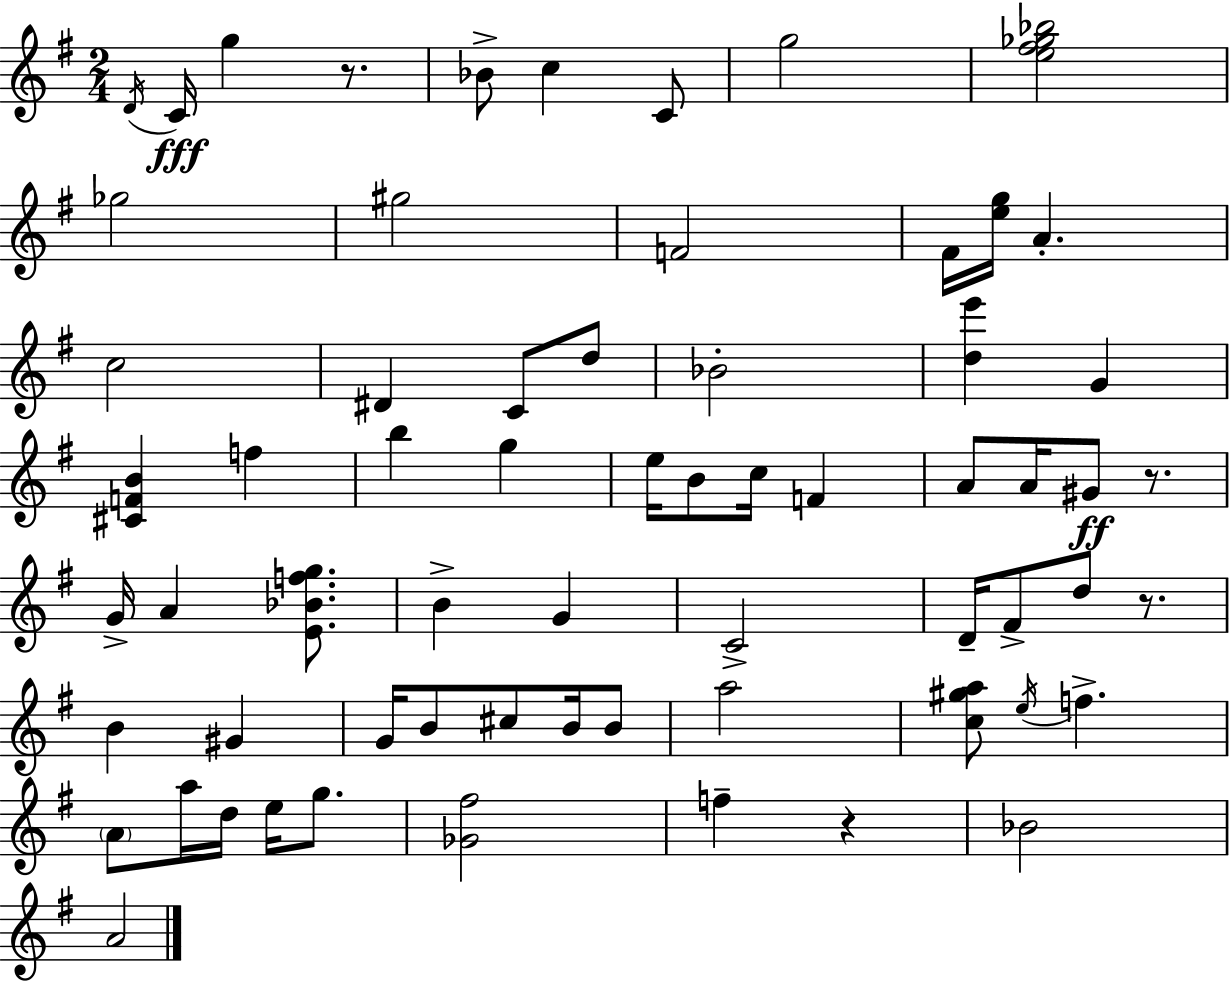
{
  \clef treble
  \numericTimeSignature
  \time 2/4
  \key e \minor
  \acciaccatura { d'16 }\fff c'16 g''4 r8. | bes'8-> c''4 c'8 | g''2 | <e'' fis'' ges'' bes''>2 | \break ges''2 | gis''2 | f'2 | fis'16 <e'' g''>16 a'4.-. | \break c''2 | dis'4 c'8 d''8 | bes'2-. | <d'' e'''>4 g'4 | \break <cis' f' b'>4 f''4 | b''4 g''4 | e''16 b'8 c''16 f'4 | a'8 a'16 gis'8\ff r8. | \break g'16-> a'4 <e' bes' f'' g''>8. | b'4-> g'4 | c'2-> | d'16-- fis'8-> d''8 r8. | \break b'4 gis'4 | g'16 b'8 cis''8 b'16 b'8 | a''2 | <c'' gis'' a''>8 \acciaccatura { e''16 } f''4.-> | \break \parenthesize a'8 a''16 d''16 e''16 g''8. | <ges' fis''>2 | f''4-- r4 | bes'2 | \break a'2 | \bar "|."
}